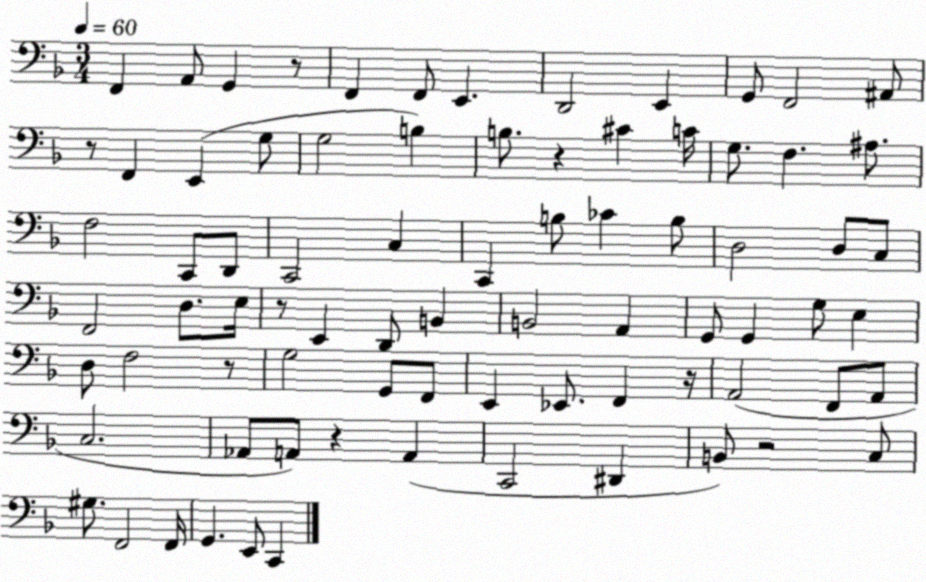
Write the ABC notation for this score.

X:1
T:
M:3/4
L:1/8
Q:1/4=60
K:F clef=bass
F,,2 A,, G,,2 z | F,,2 F,, E,,3 | D,,4 E,,2 | G,, F,,4 ^A,, |
z F,,2 (E,,2 G, | G,4 =B,2) | =B,3/2 z2 ^C2 =C/2 | G,3/2 F,3 ^A,3/2 |
F,4 C,, D,, | C,,4 C,2 | C,,2 =B, _C2 =B, | D,4 D, C, |
F,,4 D,3/2 E,/2 | z E,,2 D,, =B,,2 | =B,,4 A,,2 | G,, G,,2 G, E,2 |
D, F,4 z | G,4 G,, F,, | E,,2 _E,,3/2 F,,2 z/2 | (A,,4 F,, A,, |
C,6 | _A,, =A,,) z2 (=A,,2 | C,,4 ^D,,2 | =B,,) z4 C, |
^G,3/2 F,,4 F,,/2 | G,,3 E,, C,,2 |]